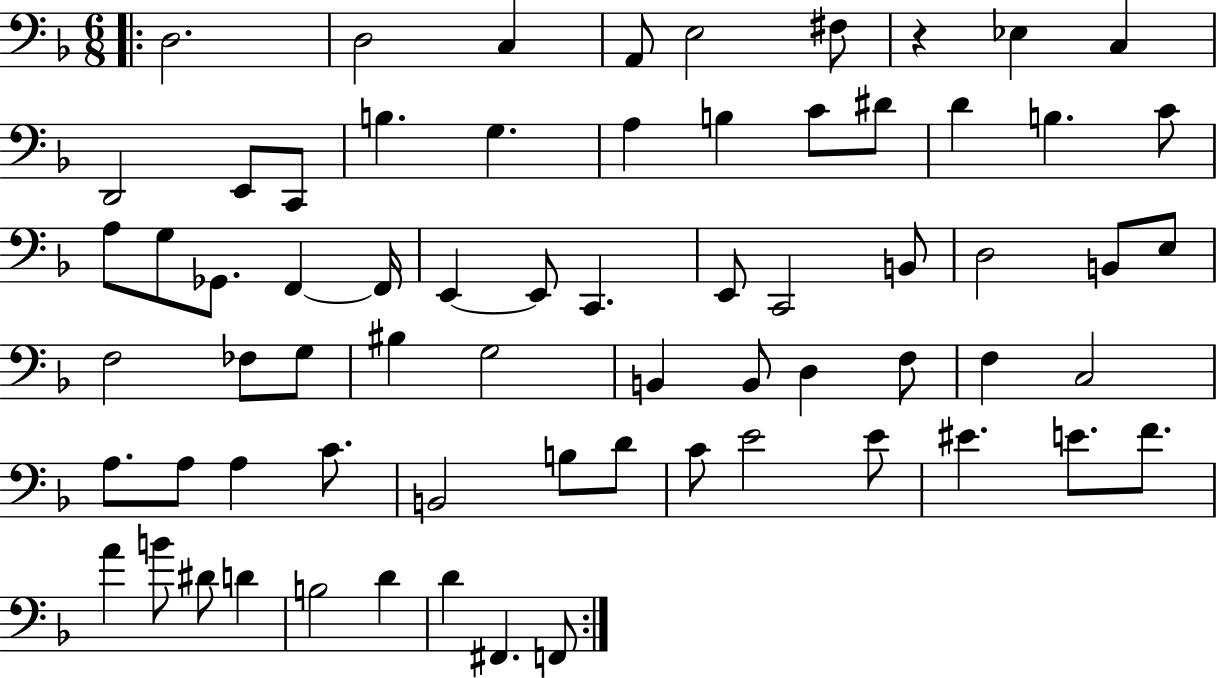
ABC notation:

X:1
T:
M:6/8
L:1/8
K:F clef=bass
|: D,6 | D,4 C,2 | A,, E,4 ^F, | z2 _E,2 C,2 |
D,,4 E,, C,, | =B,3 G,3 | A,2 =B,2 C ^D | D2 =B,3 C |
A, G, _G,,3/2 F,,2- F,,/2 | E,,2- E,, C,,3 | E,, C,,4 =B,, | D,4 =B,, E, |
F,4 _F, G, | ^B,2 G,4 | =B,,2 =B,, D,2 F, | F,2 C,4 |
A,3/2 A, A,2 C3/2 | =B,,4 =B, D | C E4 E | ^E3 =E3/2 F3/2 |
A2 =B ^D =D2 | =B,4 D2 | D2 ^F,,3 =F,, :|